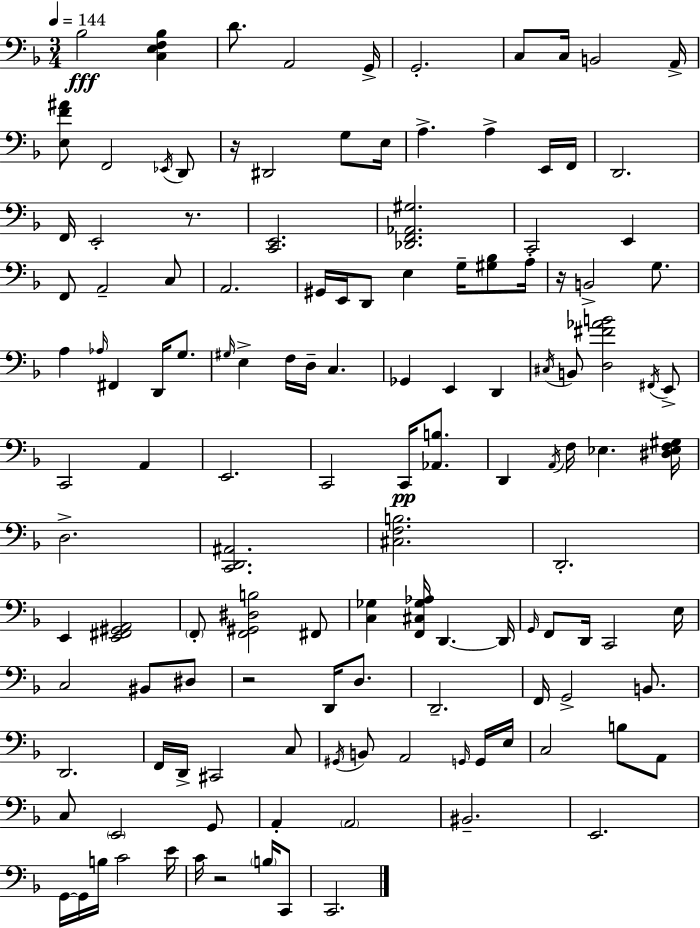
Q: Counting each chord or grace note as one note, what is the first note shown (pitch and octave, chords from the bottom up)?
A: Bb3